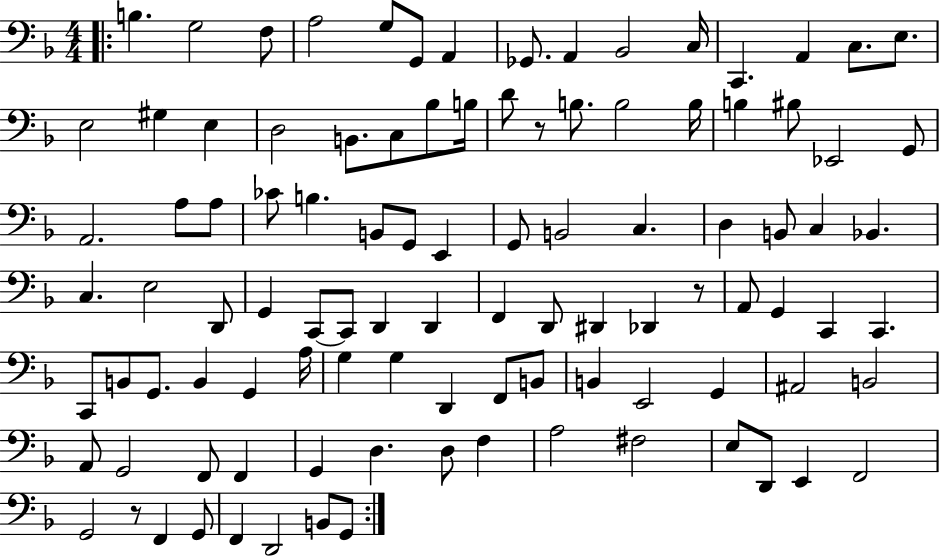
X:1
T:
M:4/4
L:1/8
K:F clef=bass
|: =B,3 G,4 F, | A,4 G, G,, A,,2 | _G,,3/2 A,,2 B,,4 C,/2 | C,,3 A,,2 C,3/2 E,3/2 |
E,4 ^G,2 E,2 | D,4 =B,,3/2 C, _B, =B,/2 | D z =B,3/2 =B,4 =B,/2 | =B,2 ^B, _E,,4 G,, |
A,,6 A, A, | _C =B,3 =B,, G,, E,,2 | G,, =B,,4 C,3 | D,2 =B,, C,2 _B,,3 |
C,3 E,4 D,, | G,,2 C,,- C,, D,,2 D,,2 | F,,2 D,, ^D,,2 _D,,2 z | A,, G,,2 C,,2 C,,3 |
C,, =B,, G,,3/2 =B,,2 G,,2 A,/2 | G,2 G,2 D,,2 F,, =B,, | =B,,2 E,,4 G,,2 | ^A,,4 =B,,4 |
A,, G,,4 F,, F,,2 | G,,2 D,3 D, F,2 | A,4 ^F,4 | E, D,, E,,2 F,,4 |
G,,4 z F,,2 G,, | F,,2 D,,4 =B,, G,, :|